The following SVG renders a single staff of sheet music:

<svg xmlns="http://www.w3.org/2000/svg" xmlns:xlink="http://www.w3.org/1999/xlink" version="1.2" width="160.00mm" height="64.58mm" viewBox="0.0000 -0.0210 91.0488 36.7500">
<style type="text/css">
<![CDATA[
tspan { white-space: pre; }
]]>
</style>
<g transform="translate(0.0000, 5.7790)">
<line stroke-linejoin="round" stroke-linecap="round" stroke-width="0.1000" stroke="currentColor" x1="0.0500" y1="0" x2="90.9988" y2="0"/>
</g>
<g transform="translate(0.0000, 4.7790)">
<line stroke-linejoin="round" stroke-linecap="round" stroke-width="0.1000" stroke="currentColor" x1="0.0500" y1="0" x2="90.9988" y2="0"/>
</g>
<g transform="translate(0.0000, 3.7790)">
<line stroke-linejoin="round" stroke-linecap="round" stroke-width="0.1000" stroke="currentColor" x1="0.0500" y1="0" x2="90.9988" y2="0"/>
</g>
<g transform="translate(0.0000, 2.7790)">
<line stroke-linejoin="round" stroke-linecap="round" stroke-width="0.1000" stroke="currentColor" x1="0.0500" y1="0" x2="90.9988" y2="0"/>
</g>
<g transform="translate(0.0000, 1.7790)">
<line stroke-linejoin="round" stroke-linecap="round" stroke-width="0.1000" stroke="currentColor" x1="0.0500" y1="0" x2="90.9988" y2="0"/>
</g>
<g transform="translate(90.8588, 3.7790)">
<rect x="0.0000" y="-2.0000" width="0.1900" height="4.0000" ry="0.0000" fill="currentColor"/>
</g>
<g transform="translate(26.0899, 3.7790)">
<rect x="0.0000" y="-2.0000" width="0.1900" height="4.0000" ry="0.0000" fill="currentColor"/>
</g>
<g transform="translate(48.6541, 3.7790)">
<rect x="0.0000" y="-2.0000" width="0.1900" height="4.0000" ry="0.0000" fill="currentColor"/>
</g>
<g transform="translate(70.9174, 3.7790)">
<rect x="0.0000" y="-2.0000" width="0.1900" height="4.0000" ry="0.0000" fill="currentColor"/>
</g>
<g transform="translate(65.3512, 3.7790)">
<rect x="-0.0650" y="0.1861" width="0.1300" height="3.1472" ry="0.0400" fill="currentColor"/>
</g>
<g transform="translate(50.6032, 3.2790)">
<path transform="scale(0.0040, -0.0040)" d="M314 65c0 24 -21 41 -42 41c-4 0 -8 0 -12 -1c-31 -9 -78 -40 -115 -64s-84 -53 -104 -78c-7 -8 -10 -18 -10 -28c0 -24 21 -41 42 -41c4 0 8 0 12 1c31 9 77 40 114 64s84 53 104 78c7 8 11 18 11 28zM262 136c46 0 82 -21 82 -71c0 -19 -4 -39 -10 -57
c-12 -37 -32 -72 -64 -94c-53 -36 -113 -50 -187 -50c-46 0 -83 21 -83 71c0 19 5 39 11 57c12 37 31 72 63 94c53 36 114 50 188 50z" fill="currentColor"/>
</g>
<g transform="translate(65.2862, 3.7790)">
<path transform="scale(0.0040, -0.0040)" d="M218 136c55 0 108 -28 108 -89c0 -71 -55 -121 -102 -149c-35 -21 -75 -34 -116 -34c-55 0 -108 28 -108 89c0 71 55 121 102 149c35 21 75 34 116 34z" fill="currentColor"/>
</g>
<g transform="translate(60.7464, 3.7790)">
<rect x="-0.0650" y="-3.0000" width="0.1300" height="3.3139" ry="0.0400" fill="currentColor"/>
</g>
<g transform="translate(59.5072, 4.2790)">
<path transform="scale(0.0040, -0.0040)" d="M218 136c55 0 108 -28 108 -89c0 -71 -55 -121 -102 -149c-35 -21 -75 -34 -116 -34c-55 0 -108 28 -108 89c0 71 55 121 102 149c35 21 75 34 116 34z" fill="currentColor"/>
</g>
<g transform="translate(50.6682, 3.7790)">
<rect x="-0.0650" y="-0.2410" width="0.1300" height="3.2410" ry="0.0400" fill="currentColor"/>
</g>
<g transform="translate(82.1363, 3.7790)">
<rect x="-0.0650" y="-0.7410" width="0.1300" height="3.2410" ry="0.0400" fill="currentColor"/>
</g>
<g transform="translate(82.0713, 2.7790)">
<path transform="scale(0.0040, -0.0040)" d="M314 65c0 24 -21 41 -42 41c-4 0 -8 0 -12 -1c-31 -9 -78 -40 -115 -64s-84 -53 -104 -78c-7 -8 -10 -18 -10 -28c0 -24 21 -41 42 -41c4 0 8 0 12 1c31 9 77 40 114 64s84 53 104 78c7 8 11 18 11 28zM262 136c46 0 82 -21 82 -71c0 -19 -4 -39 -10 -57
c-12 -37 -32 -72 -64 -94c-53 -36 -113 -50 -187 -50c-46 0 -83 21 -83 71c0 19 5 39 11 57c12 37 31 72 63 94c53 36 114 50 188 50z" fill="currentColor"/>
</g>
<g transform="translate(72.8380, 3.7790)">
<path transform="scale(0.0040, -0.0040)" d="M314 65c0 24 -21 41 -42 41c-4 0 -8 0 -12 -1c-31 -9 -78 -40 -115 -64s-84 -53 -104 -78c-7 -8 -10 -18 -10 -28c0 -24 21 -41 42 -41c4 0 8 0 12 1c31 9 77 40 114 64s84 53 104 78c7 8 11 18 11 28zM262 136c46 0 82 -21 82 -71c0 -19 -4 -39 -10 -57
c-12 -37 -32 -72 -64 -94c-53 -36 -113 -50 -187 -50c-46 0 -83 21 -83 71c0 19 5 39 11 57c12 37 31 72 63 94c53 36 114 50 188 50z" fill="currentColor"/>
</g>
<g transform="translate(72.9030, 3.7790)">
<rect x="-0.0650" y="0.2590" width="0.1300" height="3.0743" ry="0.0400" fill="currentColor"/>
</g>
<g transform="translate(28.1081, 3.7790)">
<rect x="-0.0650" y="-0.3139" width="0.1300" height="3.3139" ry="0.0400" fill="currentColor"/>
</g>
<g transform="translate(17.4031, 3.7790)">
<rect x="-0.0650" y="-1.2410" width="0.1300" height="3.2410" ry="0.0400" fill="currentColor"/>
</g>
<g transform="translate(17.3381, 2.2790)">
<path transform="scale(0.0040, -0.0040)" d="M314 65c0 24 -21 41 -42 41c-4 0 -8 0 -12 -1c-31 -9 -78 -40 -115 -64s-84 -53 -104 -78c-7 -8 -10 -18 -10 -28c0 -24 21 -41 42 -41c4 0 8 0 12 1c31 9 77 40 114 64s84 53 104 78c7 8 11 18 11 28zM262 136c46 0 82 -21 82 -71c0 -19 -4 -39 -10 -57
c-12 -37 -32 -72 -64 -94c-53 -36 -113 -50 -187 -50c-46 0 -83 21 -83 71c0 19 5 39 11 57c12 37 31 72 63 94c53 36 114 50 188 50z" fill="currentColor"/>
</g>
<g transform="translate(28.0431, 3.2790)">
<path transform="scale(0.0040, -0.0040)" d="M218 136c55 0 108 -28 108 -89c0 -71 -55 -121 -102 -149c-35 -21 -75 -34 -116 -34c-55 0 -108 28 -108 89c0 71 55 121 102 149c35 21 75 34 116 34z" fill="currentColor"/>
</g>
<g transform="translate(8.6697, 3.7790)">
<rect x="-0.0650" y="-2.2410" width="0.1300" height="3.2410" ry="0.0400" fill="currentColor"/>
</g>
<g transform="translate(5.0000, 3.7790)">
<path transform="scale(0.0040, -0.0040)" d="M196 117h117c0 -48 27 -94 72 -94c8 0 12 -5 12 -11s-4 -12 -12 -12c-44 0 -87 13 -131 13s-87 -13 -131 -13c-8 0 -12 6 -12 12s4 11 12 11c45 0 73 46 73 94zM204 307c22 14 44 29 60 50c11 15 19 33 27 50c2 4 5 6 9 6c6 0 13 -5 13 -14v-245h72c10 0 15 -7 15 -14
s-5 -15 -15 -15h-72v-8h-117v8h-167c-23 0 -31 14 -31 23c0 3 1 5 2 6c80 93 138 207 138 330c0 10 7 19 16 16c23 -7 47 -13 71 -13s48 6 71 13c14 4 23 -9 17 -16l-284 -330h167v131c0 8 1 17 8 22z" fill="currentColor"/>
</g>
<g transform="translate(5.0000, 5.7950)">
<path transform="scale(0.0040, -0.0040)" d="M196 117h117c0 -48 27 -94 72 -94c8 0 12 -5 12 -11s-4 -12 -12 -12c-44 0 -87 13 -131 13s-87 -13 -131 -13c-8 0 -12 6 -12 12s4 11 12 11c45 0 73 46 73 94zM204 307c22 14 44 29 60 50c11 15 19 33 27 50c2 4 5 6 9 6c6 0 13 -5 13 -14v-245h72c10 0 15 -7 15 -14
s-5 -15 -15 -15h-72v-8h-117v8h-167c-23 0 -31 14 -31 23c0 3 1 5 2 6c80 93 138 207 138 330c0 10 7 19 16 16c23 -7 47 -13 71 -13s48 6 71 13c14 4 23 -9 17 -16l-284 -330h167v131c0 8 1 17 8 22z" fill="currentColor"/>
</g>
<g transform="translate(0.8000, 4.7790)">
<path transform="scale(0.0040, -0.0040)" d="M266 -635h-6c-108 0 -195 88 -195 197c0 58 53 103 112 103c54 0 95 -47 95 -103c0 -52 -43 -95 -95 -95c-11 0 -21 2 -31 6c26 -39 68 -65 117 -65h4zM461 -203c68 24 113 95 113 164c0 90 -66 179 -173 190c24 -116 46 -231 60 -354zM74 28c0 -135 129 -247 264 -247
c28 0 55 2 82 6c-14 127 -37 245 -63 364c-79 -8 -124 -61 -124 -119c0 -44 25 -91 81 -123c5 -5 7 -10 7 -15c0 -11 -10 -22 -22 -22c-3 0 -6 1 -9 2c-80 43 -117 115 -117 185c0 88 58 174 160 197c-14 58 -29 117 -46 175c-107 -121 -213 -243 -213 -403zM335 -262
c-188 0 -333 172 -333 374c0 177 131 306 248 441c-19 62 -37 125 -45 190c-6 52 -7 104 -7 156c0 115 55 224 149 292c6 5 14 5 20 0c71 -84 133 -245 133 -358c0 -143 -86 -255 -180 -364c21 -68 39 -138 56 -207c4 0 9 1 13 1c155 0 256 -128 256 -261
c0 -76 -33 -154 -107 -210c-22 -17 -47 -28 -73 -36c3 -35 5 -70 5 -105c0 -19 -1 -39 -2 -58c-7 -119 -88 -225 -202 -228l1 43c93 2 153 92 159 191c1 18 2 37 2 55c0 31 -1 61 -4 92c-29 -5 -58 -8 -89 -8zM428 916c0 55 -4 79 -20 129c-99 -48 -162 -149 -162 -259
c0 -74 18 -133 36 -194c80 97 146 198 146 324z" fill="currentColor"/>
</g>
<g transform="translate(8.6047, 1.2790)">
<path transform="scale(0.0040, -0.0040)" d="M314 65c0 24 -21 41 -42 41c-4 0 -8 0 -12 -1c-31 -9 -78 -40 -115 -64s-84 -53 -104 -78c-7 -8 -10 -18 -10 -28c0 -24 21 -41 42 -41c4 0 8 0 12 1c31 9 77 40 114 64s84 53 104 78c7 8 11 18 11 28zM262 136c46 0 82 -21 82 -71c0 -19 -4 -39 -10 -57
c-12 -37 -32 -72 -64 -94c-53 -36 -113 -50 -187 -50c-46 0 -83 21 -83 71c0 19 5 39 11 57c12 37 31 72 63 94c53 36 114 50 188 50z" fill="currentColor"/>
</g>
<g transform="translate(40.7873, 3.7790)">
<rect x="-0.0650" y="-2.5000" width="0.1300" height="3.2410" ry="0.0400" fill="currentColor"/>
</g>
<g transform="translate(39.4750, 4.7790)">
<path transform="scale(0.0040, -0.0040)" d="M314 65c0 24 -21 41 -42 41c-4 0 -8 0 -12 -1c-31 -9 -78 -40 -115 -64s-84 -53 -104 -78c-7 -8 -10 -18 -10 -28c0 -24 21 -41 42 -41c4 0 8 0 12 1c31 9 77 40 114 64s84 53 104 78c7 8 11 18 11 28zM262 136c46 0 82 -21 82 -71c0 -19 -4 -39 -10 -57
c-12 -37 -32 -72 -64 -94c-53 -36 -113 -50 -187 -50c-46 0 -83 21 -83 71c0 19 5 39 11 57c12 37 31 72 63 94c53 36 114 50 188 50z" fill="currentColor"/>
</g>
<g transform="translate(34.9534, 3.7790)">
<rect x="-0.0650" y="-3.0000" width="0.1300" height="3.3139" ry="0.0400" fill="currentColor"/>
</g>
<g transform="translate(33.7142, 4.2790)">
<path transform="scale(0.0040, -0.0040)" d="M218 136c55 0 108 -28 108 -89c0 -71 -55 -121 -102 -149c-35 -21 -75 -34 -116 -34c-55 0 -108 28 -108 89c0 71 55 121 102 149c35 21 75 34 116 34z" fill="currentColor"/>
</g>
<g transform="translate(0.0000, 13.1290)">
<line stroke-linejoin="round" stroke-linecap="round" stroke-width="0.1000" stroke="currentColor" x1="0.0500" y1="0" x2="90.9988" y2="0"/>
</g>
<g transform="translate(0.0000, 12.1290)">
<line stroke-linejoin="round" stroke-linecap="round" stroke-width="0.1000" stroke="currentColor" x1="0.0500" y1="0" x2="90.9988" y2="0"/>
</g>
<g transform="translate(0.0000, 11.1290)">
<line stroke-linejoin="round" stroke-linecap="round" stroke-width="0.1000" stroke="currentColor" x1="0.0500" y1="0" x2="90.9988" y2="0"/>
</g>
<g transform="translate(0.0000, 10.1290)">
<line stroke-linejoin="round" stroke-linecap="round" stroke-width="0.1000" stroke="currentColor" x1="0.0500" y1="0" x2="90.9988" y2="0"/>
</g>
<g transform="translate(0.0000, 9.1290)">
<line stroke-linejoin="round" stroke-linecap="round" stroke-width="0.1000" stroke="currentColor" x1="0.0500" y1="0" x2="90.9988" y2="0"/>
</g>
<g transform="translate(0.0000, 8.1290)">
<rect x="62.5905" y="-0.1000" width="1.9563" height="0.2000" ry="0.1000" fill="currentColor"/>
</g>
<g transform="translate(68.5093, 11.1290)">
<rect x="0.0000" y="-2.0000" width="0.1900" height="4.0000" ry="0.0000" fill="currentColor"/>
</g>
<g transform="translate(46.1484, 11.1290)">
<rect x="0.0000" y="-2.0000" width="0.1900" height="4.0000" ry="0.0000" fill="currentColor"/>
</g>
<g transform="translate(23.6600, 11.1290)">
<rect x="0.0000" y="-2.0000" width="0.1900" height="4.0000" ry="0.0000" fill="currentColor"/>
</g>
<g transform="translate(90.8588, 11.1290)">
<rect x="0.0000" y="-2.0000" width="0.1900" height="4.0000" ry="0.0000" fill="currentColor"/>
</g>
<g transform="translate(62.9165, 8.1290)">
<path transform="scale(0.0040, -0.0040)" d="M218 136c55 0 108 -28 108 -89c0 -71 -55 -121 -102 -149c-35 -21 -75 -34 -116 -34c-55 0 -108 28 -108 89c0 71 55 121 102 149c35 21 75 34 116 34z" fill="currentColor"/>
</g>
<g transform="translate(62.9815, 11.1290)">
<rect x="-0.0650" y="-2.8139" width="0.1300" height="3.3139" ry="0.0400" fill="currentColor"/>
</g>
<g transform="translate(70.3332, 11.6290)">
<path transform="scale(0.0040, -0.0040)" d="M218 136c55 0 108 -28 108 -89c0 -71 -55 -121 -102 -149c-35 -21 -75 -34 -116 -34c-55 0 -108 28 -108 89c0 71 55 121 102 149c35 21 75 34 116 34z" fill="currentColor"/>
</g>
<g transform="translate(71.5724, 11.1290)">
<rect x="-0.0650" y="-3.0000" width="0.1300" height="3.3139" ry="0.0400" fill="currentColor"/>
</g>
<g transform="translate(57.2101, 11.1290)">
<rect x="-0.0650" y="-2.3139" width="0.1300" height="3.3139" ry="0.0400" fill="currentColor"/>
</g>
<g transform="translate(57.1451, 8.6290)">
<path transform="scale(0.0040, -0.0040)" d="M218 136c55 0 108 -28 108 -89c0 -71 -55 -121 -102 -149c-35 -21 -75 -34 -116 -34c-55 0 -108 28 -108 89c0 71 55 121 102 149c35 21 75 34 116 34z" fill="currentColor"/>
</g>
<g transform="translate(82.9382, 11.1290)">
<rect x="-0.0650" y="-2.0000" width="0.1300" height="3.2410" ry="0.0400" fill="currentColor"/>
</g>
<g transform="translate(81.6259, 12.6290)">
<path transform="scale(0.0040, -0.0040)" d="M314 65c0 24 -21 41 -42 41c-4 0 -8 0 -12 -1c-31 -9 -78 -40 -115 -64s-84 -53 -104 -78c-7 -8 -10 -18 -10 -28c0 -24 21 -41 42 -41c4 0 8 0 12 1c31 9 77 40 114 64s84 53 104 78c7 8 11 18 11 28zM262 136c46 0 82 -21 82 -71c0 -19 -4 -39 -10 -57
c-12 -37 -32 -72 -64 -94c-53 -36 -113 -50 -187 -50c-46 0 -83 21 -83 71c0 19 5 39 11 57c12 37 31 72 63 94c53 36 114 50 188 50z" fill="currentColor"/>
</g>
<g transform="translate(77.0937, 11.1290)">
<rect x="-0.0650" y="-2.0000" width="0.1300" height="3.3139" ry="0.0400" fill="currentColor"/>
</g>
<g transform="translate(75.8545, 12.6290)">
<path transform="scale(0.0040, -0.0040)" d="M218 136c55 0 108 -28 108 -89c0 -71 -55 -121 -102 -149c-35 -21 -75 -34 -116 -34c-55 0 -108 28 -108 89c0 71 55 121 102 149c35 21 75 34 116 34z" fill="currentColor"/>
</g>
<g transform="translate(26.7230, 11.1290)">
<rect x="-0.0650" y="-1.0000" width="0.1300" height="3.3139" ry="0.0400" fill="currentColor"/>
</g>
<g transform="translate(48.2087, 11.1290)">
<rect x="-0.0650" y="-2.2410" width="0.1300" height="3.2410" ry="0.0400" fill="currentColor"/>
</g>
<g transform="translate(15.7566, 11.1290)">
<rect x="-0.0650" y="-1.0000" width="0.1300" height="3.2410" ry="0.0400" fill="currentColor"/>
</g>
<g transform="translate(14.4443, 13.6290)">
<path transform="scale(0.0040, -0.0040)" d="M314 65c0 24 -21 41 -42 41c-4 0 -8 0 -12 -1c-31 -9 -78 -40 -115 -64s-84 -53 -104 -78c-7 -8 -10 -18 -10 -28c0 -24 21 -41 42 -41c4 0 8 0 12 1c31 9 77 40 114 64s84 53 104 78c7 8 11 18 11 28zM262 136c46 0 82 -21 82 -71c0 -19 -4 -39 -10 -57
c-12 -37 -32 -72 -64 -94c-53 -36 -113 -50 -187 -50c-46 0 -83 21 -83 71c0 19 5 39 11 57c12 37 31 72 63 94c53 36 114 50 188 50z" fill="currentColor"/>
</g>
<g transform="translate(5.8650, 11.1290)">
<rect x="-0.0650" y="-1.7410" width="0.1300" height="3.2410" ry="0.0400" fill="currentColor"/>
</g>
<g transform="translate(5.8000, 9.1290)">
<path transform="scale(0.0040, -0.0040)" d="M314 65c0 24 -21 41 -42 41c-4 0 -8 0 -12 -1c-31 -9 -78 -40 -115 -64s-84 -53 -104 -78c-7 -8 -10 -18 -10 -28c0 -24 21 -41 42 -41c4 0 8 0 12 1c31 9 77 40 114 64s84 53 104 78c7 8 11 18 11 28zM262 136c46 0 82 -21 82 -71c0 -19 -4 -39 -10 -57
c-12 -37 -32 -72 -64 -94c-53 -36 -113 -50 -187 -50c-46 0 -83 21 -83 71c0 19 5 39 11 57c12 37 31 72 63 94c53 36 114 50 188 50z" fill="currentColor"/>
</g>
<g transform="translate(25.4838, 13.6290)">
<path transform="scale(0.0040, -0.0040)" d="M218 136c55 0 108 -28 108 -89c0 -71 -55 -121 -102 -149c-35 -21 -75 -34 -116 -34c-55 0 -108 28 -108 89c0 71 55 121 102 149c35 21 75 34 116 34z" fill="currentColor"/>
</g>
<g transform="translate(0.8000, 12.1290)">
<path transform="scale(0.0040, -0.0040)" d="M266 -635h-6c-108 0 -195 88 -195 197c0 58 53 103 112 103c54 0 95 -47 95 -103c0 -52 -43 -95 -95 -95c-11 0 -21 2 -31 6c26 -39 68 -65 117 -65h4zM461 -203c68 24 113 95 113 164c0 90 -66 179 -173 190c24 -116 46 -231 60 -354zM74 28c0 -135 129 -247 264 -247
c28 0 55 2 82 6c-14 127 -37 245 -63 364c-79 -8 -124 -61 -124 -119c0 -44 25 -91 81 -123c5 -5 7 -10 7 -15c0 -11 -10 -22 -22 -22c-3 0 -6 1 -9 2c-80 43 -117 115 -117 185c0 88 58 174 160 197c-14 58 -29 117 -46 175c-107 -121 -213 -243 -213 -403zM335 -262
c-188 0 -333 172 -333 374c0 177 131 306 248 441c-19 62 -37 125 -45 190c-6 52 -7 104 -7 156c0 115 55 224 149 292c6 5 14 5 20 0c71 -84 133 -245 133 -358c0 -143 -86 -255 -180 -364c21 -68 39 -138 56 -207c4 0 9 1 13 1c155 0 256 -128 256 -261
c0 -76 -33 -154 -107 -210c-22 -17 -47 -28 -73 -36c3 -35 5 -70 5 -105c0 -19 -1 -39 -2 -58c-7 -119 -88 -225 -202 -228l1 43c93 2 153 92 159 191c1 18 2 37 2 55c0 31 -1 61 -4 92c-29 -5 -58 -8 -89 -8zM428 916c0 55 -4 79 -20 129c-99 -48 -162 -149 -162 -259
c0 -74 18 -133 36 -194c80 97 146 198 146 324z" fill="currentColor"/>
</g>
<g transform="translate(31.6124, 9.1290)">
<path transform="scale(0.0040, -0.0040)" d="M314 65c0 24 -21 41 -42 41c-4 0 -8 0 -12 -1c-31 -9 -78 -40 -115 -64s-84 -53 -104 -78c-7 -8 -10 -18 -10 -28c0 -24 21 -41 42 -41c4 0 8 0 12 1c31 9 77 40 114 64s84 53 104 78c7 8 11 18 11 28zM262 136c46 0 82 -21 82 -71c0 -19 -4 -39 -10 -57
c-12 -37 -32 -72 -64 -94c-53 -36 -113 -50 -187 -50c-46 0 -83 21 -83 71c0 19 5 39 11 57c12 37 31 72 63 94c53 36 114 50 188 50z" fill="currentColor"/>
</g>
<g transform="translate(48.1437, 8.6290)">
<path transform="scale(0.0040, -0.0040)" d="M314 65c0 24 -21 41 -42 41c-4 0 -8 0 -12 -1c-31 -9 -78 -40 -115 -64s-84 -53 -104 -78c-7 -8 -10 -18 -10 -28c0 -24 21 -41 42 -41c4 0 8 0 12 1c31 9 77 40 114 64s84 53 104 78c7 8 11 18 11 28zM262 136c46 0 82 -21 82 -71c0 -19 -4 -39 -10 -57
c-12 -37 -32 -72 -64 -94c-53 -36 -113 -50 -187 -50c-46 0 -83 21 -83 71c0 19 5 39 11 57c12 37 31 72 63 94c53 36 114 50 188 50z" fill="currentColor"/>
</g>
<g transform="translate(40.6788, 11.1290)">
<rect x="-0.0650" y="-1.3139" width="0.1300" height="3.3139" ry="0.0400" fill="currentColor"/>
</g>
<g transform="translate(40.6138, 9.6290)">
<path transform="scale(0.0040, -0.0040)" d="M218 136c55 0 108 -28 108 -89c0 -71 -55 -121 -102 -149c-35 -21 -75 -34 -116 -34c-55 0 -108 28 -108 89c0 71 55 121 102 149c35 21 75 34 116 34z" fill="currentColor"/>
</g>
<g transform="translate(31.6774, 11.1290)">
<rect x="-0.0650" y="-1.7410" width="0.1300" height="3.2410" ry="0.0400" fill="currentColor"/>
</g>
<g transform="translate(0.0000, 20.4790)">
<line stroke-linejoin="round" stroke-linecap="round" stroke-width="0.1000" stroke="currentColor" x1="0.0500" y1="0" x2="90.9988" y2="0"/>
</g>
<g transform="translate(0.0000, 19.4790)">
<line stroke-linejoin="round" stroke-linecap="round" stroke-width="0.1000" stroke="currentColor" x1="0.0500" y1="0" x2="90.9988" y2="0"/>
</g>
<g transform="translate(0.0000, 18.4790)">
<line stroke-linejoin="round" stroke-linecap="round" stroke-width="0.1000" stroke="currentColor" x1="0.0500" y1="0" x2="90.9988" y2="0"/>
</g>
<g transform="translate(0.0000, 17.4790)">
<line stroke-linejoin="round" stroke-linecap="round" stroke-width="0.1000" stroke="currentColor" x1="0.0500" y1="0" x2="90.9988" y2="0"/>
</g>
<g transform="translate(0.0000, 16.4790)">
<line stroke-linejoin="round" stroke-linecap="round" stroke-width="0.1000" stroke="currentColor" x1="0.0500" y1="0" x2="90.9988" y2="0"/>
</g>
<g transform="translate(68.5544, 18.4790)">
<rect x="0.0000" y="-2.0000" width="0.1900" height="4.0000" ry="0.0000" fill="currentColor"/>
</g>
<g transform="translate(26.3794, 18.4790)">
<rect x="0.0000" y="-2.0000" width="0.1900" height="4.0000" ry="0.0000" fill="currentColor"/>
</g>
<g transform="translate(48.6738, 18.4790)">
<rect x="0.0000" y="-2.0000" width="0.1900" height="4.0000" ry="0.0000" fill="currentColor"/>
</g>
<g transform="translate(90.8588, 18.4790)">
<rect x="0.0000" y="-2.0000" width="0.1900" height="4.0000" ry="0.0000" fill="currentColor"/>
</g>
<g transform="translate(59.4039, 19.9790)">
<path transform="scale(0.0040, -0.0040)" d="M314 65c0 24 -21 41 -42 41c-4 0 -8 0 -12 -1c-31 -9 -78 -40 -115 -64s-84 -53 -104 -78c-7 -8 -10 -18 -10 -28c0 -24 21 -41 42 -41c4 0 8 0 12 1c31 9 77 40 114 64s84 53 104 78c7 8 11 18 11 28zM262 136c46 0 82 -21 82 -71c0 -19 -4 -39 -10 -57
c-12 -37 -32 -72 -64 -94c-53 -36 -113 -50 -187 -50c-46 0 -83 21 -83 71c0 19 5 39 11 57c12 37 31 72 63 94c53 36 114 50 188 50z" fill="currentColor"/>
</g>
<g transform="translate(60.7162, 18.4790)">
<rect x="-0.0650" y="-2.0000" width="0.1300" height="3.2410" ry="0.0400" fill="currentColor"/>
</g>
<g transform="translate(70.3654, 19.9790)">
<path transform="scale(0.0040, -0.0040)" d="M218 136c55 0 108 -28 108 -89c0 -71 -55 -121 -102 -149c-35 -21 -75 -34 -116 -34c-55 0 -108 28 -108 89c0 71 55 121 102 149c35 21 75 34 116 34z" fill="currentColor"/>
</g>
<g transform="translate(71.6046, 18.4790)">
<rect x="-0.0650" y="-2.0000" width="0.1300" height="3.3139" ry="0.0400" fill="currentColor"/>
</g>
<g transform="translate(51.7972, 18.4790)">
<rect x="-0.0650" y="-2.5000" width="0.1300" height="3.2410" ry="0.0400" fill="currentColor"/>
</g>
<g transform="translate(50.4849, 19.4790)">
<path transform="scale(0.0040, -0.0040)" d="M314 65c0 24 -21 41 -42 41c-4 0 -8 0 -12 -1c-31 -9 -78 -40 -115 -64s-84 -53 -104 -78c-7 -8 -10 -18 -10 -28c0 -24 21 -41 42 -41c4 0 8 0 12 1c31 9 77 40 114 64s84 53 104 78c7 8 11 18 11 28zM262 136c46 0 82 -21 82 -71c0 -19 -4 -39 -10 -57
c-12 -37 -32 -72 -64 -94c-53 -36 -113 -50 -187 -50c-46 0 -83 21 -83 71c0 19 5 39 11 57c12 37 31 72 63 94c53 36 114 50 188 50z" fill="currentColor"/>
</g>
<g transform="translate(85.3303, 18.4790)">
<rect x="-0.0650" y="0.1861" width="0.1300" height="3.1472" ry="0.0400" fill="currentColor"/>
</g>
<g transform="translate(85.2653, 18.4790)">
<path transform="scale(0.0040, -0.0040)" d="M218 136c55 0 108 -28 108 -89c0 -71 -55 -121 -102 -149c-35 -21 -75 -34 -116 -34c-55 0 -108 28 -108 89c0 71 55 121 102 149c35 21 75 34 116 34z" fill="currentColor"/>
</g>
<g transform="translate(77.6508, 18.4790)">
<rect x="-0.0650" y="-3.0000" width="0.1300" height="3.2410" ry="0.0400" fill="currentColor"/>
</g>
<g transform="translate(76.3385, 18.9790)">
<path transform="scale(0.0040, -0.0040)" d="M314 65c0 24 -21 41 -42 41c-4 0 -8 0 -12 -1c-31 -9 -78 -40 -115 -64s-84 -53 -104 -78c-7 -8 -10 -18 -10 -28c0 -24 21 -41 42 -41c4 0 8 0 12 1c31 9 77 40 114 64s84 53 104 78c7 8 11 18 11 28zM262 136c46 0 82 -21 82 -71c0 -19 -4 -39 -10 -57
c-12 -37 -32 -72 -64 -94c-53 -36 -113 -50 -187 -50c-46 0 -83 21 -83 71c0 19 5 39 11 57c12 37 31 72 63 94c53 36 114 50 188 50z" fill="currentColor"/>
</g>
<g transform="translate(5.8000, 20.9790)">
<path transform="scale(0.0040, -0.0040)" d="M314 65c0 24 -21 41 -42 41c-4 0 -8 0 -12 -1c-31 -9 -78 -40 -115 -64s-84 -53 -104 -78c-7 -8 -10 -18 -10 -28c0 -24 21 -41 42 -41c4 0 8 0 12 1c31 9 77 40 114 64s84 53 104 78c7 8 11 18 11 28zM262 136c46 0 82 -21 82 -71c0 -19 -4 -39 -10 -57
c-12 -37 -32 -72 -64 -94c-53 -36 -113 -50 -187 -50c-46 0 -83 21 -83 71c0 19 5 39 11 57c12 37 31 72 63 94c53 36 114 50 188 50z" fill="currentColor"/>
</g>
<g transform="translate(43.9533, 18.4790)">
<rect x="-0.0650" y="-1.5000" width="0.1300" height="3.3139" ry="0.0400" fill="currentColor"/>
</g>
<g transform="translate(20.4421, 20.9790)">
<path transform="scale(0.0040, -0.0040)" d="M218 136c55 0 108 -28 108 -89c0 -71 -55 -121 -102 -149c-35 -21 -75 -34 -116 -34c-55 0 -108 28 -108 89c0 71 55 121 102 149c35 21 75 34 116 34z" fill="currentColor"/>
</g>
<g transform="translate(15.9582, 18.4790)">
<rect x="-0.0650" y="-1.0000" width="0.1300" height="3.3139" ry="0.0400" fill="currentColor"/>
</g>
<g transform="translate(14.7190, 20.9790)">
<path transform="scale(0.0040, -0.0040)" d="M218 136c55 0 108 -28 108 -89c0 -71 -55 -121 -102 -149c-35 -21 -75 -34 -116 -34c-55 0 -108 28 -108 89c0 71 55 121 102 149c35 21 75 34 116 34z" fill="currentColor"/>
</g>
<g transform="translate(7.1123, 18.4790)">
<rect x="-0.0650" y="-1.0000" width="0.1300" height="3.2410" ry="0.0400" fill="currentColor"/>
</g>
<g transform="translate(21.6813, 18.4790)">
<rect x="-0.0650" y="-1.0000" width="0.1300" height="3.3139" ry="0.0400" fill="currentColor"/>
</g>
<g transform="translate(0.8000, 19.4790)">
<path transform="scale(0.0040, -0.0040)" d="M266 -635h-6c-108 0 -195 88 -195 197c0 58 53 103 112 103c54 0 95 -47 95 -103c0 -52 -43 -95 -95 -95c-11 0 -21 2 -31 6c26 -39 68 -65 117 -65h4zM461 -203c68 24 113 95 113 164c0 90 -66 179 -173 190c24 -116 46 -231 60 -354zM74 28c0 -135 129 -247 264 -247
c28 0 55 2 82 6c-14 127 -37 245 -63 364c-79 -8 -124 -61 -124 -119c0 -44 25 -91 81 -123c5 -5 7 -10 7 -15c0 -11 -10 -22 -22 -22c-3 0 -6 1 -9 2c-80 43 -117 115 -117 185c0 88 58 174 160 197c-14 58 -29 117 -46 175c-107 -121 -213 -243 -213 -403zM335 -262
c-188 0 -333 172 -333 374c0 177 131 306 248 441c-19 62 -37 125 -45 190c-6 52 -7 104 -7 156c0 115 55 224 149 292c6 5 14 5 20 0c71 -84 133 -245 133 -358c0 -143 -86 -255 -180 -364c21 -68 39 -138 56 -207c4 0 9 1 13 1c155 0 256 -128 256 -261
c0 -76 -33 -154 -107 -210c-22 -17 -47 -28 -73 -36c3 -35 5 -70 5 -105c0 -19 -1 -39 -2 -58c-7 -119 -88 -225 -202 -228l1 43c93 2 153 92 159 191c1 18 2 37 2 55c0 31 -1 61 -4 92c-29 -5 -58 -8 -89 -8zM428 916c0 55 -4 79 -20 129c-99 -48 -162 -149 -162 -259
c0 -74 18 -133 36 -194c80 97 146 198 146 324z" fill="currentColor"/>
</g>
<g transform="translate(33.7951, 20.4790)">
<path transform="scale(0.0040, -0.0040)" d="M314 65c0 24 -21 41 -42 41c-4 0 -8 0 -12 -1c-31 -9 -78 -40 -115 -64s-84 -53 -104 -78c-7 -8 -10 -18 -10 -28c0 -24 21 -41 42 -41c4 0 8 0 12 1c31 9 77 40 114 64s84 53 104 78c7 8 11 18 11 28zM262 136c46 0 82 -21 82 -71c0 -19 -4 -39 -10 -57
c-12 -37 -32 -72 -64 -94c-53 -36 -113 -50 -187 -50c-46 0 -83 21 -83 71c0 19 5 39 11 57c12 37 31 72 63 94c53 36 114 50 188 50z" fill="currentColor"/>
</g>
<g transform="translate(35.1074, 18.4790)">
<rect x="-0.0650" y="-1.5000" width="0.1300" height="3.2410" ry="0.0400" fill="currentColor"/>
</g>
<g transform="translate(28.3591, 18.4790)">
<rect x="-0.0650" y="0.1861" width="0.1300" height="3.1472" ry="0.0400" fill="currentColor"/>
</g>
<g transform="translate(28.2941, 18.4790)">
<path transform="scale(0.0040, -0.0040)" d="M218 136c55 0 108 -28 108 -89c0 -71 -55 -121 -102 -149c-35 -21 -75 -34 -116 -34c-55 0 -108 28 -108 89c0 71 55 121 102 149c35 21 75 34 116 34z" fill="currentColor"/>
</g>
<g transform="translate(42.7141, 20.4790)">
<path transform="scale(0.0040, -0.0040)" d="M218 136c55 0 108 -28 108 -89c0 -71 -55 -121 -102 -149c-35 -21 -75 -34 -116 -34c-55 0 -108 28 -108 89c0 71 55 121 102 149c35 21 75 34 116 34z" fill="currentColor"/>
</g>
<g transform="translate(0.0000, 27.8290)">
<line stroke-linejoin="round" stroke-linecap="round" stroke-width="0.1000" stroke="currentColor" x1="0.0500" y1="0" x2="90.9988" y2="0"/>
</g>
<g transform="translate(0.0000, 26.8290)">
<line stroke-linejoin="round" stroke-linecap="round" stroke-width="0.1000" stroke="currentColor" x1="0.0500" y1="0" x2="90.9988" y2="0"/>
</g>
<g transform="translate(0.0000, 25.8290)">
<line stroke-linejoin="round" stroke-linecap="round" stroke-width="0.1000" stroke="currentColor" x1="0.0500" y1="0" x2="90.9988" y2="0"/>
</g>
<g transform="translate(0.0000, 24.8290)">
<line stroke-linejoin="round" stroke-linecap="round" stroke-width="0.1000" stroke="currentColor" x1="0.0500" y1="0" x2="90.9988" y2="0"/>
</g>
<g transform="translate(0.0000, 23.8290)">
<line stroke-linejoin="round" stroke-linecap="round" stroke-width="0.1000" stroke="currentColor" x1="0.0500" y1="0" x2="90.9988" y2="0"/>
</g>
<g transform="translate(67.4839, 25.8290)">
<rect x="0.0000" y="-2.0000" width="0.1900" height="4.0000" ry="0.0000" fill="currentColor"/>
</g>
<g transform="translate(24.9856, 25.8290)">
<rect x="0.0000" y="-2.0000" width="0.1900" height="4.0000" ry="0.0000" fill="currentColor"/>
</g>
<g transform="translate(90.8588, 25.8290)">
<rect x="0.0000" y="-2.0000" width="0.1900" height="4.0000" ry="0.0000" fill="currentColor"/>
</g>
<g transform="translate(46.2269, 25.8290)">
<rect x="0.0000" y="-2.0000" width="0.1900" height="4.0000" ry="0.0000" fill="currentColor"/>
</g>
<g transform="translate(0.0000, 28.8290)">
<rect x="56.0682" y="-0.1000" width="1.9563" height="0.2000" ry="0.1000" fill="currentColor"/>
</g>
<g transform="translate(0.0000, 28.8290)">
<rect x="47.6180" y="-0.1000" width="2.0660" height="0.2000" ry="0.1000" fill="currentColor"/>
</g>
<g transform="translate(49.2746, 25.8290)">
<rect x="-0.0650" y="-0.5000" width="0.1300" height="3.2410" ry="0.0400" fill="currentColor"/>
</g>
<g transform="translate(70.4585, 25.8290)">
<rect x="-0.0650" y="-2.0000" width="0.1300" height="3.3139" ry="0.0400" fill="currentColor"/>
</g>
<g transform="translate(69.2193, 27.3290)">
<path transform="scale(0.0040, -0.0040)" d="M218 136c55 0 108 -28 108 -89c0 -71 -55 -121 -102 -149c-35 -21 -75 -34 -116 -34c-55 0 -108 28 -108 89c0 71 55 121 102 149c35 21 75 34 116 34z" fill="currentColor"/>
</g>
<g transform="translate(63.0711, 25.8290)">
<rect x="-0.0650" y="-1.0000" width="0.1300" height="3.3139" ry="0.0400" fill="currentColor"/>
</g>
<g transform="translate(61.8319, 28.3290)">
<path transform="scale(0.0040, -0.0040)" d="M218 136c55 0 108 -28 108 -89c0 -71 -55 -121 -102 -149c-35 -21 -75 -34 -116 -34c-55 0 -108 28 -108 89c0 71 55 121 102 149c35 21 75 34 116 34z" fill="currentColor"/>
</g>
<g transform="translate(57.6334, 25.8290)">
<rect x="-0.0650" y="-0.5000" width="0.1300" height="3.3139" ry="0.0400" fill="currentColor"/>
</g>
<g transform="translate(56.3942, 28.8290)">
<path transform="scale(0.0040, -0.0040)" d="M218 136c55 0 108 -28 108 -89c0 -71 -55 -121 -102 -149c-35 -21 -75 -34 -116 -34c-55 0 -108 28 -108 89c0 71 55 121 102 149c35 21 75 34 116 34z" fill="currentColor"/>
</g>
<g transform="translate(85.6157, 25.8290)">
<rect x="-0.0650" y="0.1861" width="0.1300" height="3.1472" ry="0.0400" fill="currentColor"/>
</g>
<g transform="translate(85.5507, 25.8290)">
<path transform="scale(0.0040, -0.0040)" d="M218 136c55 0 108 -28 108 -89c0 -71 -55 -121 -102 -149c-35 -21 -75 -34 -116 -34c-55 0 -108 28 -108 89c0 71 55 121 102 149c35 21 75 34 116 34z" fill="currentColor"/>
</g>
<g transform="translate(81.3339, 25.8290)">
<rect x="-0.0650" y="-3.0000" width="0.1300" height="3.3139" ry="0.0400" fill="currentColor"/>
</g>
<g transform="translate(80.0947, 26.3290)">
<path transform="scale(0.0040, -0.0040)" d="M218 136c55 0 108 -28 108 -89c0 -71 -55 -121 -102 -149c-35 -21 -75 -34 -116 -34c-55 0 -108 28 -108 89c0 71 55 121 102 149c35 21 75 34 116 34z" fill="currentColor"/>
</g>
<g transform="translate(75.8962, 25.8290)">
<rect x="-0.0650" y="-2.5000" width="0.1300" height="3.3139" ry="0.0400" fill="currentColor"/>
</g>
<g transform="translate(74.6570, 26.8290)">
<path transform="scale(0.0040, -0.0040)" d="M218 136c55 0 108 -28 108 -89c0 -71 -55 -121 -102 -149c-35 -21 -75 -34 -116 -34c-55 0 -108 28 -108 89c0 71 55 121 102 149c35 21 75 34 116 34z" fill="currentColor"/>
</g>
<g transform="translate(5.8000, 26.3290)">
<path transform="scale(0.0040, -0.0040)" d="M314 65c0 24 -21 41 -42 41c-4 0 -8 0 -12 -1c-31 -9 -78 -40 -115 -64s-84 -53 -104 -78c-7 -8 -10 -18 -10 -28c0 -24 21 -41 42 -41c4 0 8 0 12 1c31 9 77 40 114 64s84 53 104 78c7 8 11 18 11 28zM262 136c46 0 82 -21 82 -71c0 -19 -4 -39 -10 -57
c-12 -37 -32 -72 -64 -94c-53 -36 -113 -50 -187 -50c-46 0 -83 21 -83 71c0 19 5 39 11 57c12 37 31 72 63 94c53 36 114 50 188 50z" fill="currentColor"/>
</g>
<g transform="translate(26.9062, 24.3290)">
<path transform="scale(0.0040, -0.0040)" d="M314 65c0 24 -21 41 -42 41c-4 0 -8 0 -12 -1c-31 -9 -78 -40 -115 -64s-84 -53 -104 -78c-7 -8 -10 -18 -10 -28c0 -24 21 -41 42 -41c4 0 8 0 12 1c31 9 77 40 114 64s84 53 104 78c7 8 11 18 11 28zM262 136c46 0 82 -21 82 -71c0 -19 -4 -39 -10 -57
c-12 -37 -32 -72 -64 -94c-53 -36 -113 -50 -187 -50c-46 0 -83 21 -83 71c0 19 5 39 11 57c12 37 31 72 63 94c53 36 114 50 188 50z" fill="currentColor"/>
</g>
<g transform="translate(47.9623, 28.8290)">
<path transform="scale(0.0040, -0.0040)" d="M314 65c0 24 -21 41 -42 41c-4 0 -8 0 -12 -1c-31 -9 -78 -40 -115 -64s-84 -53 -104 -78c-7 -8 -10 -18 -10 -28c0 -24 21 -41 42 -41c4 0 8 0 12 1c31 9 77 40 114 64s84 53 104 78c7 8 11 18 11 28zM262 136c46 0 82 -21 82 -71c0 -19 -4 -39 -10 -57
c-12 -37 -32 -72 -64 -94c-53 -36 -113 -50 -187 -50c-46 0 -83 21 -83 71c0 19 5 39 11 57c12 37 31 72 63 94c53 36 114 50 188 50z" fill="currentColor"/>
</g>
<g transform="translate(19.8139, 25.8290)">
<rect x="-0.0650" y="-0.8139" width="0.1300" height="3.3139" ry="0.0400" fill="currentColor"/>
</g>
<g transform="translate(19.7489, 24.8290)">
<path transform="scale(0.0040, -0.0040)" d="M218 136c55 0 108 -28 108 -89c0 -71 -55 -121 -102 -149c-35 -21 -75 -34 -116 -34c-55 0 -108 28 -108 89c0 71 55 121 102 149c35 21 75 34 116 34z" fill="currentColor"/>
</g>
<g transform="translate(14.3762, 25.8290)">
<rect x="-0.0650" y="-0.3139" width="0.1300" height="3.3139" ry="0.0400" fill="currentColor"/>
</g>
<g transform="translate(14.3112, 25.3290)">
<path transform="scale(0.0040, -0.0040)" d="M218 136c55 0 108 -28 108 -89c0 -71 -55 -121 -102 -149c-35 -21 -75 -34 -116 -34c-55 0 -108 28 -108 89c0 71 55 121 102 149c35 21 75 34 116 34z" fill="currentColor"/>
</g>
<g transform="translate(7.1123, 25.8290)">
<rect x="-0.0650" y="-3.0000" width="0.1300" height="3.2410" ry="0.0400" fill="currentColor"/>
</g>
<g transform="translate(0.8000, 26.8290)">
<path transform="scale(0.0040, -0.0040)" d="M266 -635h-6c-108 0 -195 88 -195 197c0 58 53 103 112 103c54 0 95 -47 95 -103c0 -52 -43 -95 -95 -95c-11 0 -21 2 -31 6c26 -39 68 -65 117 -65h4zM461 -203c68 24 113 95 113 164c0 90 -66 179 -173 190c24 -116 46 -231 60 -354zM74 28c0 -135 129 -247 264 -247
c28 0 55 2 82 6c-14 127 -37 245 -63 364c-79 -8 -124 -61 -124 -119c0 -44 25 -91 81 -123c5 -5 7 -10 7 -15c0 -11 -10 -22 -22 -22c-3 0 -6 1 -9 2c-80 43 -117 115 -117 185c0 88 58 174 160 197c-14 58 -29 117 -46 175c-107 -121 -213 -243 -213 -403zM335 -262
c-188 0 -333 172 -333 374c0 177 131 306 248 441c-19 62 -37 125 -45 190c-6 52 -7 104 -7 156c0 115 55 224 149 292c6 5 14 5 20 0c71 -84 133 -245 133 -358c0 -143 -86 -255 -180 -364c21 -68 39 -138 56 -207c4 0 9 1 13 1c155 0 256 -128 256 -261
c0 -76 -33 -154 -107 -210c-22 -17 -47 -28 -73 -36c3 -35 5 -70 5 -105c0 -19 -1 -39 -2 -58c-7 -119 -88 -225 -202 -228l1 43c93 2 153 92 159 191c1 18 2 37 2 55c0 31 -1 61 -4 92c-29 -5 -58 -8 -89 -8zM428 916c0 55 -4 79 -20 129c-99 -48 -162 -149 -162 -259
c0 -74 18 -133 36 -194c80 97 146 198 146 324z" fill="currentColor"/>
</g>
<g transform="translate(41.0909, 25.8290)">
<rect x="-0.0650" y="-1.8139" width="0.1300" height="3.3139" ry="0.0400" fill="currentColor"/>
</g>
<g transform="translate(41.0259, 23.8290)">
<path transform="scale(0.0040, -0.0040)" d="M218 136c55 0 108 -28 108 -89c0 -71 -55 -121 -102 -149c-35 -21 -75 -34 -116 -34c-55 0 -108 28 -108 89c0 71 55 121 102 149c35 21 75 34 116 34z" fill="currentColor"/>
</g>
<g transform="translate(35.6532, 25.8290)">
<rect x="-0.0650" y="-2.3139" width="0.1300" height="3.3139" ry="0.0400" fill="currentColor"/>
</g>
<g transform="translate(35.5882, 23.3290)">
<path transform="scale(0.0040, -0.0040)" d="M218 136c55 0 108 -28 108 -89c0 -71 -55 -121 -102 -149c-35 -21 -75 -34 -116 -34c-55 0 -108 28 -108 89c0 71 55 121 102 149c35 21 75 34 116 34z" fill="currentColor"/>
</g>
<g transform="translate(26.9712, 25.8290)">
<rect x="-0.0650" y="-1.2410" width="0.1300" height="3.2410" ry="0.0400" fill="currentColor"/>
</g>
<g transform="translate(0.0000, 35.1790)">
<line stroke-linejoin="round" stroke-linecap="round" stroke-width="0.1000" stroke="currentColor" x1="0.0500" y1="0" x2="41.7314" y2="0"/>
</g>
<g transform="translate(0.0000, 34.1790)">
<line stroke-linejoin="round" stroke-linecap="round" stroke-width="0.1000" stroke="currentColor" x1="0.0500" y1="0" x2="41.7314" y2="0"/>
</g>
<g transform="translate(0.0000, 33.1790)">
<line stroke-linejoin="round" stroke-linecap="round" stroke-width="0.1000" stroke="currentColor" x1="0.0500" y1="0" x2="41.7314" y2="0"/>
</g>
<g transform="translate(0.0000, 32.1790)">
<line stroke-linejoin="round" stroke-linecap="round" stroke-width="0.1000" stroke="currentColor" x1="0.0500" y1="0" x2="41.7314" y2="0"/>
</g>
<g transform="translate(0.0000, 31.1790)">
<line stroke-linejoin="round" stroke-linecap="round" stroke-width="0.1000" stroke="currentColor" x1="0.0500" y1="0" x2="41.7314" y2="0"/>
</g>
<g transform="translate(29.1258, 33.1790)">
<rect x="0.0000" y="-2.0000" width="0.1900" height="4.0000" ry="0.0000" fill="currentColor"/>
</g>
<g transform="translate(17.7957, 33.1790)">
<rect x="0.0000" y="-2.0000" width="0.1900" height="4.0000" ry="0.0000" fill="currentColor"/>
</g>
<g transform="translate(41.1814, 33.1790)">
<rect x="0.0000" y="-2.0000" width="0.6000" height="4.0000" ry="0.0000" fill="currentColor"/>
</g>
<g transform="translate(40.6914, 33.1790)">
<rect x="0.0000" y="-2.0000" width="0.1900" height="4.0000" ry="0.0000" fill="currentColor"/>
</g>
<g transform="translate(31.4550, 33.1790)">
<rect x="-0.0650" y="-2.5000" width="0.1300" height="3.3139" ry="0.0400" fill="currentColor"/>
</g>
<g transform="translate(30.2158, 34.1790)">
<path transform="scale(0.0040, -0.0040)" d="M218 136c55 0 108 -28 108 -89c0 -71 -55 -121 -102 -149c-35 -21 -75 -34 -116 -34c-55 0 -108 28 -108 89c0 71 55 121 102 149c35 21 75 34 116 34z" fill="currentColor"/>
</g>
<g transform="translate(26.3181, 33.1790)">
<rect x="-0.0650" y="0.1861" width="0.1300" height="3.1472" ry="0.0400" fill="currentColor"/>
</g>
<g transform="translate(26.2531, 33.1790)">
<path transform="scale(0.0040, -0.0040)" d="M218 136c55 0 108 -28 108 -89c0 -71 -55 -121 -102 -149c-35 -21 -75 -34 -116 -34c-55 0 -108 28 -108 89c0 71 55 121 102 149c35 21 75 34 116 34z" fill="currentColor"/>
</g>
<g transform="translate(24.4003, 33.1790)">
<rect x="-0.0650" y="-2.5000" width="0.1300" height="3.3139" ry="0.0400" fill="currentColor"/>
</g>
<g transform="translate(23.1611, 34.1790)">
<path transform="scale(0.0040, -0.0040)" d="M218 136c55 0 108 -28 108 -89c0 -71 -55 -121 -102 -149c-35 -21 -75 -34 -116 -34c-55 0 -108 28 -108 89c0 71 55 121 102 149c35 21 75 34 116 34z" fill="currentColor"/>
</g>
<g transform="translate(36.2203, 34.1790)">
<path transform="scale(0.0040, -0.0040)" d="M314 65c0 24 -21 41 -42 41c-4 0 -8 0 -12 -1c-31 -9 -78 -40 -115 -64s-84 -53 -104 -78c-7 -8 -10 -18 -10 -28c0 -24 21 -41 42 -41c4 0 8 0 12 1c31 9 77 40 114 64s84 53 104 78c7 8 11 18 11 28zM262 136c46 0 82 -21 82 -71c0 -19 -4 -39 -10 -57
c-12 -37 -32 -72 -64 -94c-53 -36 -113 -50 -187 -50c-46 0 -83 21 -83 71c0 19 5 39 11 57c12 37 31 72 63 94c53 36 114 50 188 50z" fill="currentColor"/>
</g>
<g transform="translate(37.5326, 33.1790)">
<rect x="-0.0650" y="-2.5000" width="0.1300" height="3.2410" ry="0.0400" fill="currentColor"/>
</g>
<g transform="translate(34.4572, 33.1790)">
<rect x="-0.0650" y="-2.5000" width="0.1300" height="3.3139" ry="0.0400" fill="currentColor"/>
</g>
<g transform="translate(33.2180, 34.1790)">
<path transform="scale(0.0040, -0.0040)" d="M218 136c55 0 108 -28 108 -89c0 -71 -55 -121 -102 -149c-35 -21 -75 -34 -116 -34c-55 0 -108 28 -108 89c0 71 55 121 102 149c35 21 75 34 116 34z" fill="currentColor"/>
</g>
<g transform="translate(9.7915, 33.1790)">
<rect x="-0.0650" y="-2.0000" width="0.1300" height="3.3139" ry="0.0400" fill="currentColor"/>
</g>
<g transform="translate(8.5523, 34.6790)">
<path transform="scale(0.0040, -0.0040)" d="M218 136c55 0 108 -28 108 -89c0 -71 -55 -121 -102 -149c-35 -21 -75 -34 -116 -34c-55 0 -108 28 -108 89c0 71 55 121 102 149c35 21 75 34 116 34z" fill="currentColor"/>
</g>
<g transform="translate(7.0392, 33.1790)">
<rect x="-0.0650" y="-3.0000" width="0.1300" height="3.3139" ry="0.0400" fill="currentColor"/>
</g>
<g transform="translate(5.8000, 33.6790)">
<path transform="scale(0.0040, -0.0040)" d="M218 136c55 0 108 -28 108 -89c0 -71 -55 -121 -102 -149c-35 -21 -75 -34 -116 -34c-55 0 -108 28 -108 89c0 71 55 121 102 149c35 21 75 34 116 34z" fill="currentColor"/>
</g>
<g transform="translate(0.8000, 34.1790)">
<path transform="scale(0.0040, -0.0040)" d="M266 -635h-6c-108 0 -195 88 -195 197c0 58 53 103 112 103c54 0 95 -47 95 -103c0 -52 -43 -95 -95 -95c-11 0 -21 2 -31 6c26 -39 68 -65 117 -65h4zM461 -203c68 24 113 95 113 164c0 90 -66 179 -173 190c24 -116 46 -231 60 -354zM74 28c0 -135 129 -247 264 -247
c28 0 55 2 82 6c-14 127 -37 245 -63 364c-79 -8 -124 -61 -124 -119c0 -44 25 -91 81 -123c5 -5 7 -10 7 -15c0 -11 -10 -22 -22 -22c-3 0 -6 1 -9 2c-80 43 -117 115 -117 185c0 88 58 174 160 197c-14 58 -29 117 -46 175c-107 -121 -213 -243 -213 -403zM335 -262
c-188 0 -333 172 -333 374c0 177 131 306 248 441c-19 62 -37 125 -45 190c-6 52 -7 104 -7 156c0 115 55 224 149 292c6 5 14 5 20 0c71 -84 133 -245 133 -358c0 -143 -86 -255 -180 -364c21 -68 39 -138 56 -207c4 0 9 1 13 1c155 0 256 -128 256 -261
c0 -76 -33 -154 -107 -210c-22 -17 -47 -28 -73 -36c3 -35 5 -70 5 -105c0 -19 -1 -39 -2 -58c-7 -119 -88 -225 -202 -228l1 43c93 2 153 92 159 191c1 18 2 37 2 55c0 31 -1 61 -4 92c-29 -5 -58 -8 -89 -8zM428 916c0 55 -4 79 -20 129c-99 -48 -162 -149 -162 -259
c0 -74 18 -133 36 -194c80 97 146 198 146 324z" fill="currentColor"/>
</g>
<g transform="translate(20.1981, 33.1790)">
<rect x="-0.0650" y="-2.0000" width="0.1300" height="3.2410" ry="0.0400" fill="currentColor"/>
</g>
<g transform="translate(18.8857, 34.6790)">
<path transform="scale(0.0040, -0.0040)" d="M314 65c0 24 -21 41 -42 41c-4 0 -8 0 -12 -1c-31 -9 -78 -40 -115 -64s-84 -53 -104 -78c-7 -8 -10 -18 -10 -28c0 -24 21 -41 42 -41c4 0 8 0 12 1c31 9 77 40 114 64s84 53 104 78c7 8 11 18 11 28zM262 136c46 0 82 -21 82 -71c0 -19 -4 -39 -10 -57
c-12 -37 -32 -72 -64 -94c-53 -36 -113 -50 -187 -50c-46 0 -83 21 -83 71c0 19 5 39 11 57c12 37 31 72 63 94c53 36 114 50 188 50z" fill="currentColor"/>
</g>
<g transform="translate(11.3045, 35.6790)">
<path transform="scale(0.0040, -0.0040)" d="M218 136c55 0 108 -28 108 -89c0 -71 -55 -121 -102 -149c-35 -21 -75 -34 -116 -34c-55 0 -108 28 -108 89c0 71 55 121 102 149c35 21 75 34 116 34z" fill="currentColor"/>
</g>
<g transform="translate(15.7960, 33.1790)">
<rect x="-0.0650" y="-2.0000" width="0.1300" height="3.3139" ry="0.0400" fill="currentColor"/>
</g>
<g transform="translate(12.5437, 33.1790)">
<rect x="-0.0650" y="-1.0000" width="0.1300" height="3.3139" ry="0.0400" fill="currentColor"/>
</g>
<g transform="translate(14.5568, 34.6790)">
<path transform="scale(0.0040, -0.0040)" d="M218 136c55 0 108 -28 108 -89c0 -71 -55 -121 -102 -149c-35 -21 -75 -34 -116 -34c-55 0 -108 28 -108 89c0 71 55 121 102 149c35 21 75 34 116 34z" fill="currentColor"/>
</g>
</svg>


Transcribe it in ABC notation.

X:1
T:
M:4/4
L:1/8
K:C
g4 e4 | c2 A2 G4 | c4 A2 B2 | B4 d4 |
f4 D4 | D2 f4 e2 | g4 g2 a2 | A2 F2 F4 |
D4 D2 D2 | B2 E4 E2 | G4 F4 | F2 A4 B2 |
A4 c2 d2 | e4 g2 f2 | C4 C2 D2 | F2 G2 A2 B2 |
A2 F2 D2 F2 | F4 G2 B2 | G2 G2 G4 |]